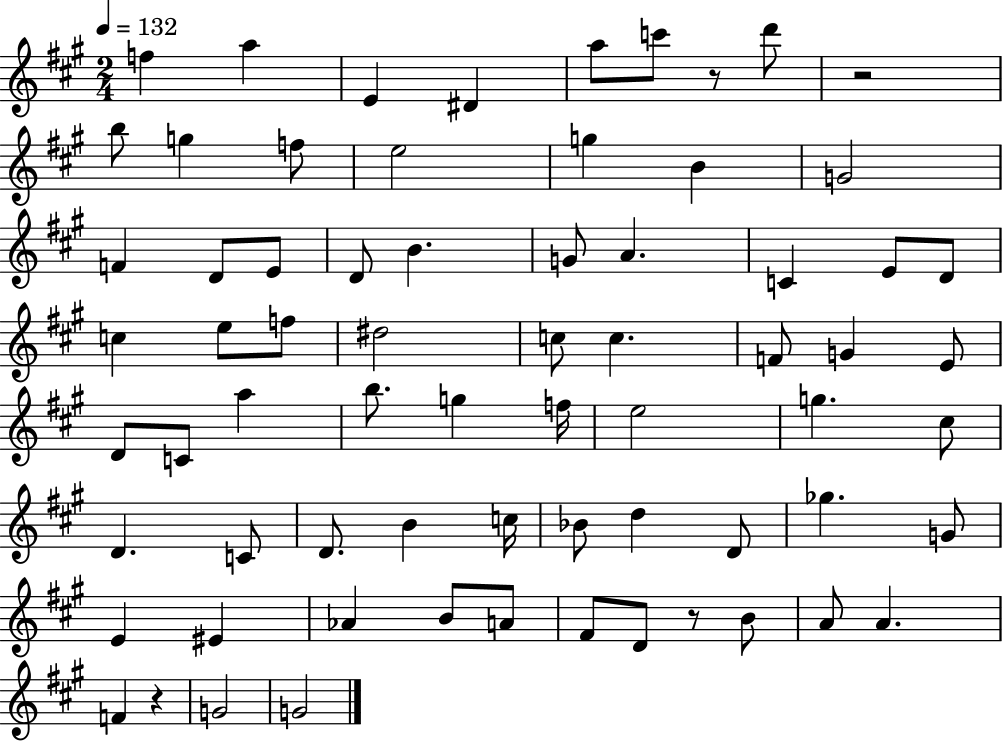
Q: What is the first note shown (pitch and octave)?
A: F5